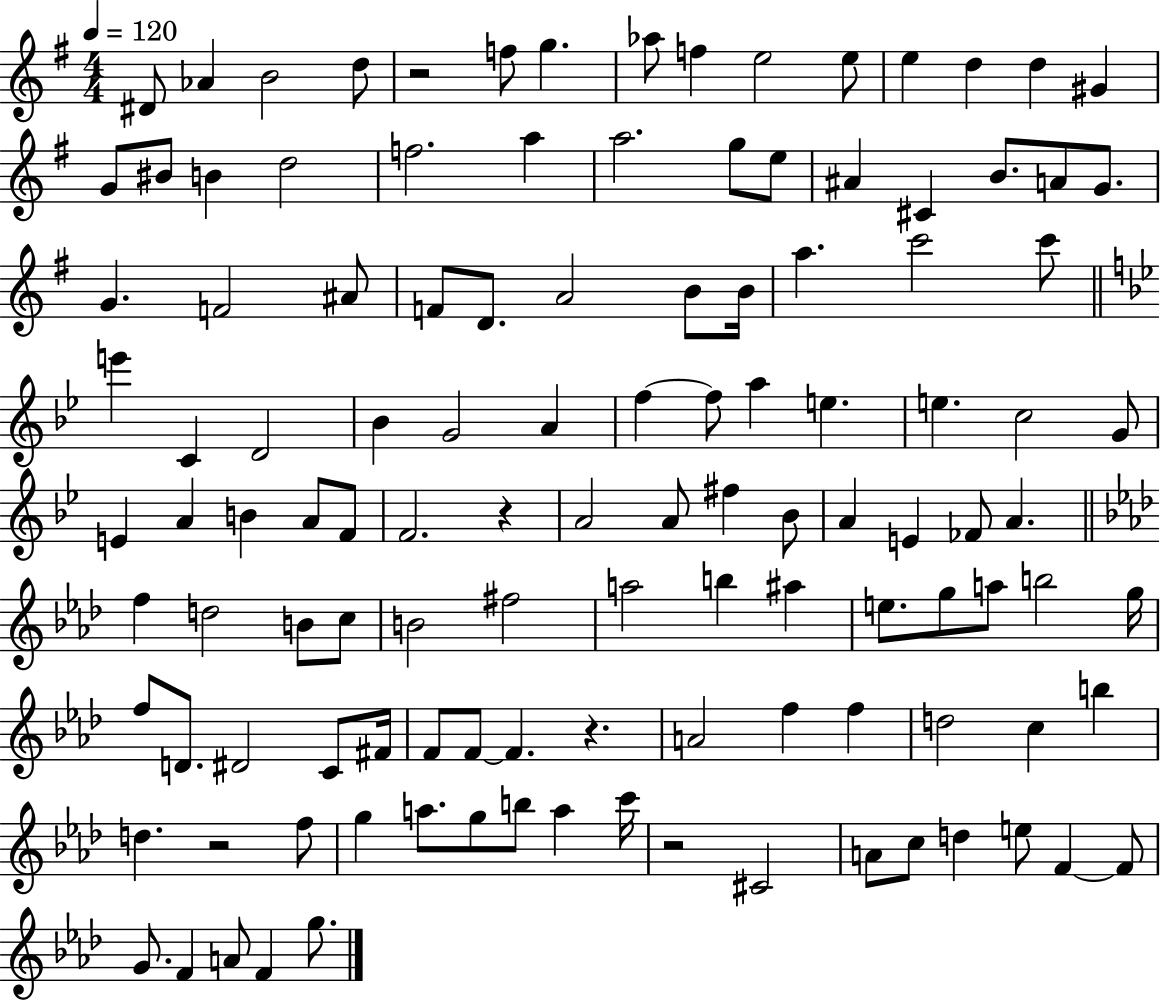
{
  \clef treble
  \numericTimeSignature
  \time 4/4
  \key g \major
  \tempo 4 = 120
  dis'8 aes'4 b'2 d''8 | r2 f''8 g''4. | aes''8 f''4 e''2 e''8 | e''4 d''4 d''4 gis'4 | \break g'8 bis'8 b'4 d''2 | f''2. a''4 | a''2. g''8 e''8 | ais'4 cis'4 b'8. a'8 g'8. | \break g'4. f'2 ais'8 | f'8 d'8. a'2 b'8 b'16 | a''4. c'''2 c'''8 | \bar "||" \break \key bes \major e'''4 c'4 d'2 | bes'4 g'2 a'4 | f''4~ f''8 a''4 e''4. | e''4. c''2 g'8 | \break e'4 a'4 b'4 a'8 f'8 | f'2. r4 | a'2 a'8 fis''4 bes'8 | a'4 e'4 fes'8 a'4. | \break \bar "||" \break \key aes \major f''4 d''2 b'8 c''8 | b'2 fis''2 | a''2 b''4 ais''4 | e''8. g''8 a''8 b''2 g''16 | \break f''8 d'8. dis'2 c'8 fis'16 | f'8 f'8~ f'4. r4. | a'2 f''4 f''4 | d''2 c''4 b''4 | \break d''4. r2 f''8 | g''4 a''8. g''8 b''8 a''4 c'''16 | r2 cis'2 | a'8 c''8 d''4 e''8 f'4~ f'8 | \break g'8. f'4 a'8 f'4 g''8. | \bar "|."
}